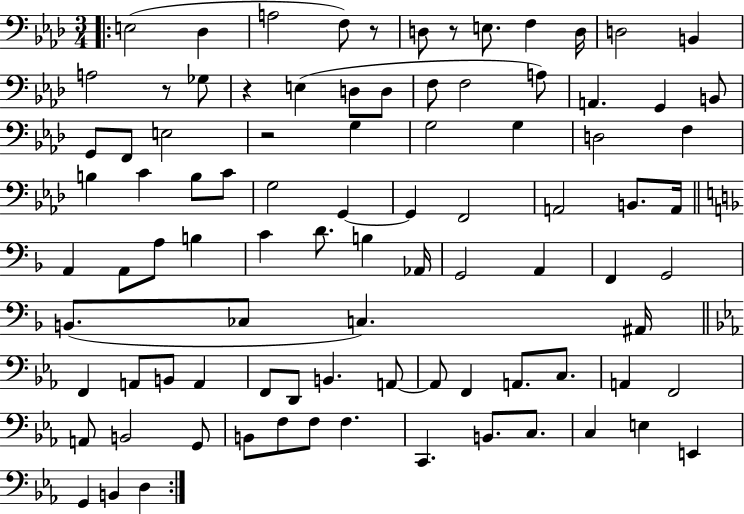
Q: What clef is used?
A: bass